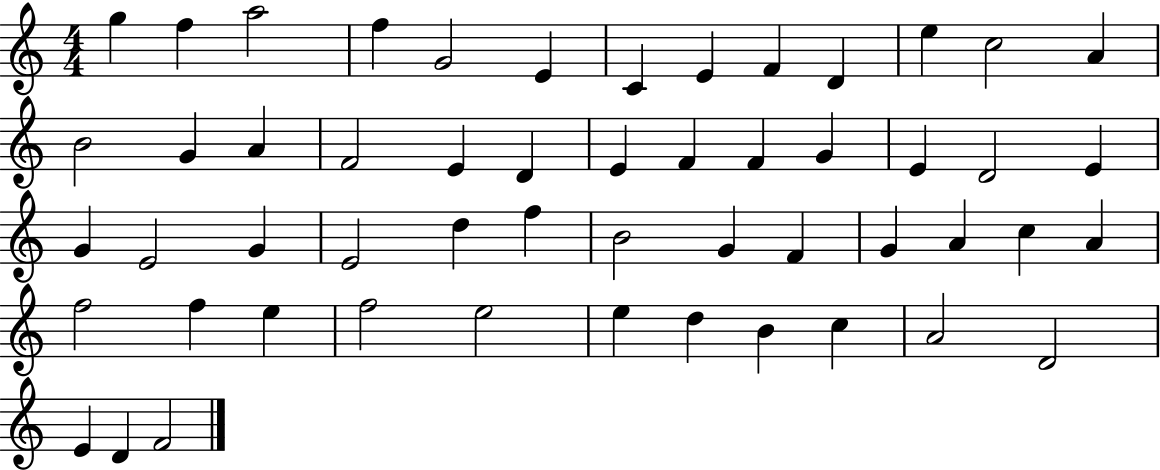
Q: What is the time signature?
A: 4/4